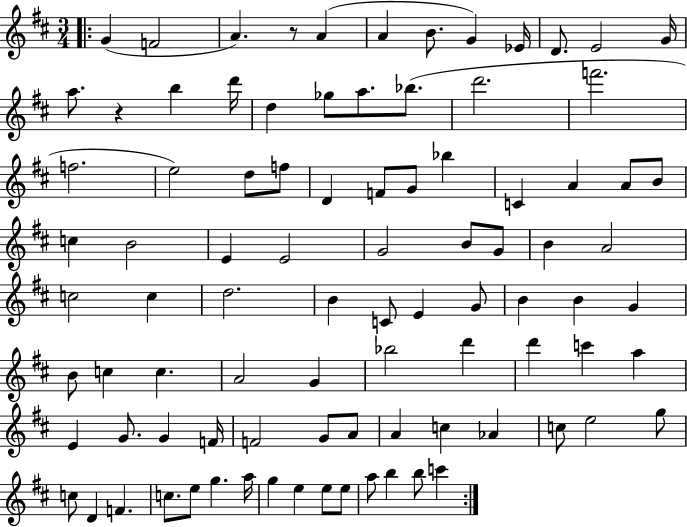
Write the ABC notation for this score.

X:1
T:
M:3/4
L:1/8
K:D
|: (G2 =F4 | A3) z (A2 | A2 B3/2 G2) _E/2 | D3/2 E4 G/2 |
a3/2 z2 b2 d'/2 | d2 _g a3/2 (_b3/2 | d'6 | =f'6 |
=f6 | e4) d =f | D2 =F G _b2 | =C2 A2 A B |
=c2 B4 | E2 E4 | G4 B G | B2 A4 |
=c4 =c2 | d6 | B2 =C E2 G | B2 B2 G2 |
B =c2 =c3 | A4 G2 | _b4 d'2 | d'2 =c'2 a2 |
E2 G3/2 G2 =F/2 | =F4 G A | A2 =c2 _A2 | =c e4 g |
=c D2 =F3 | =c3/2 e g3 a/2 | g2 e2 e e | a b2 b =c'2 :|